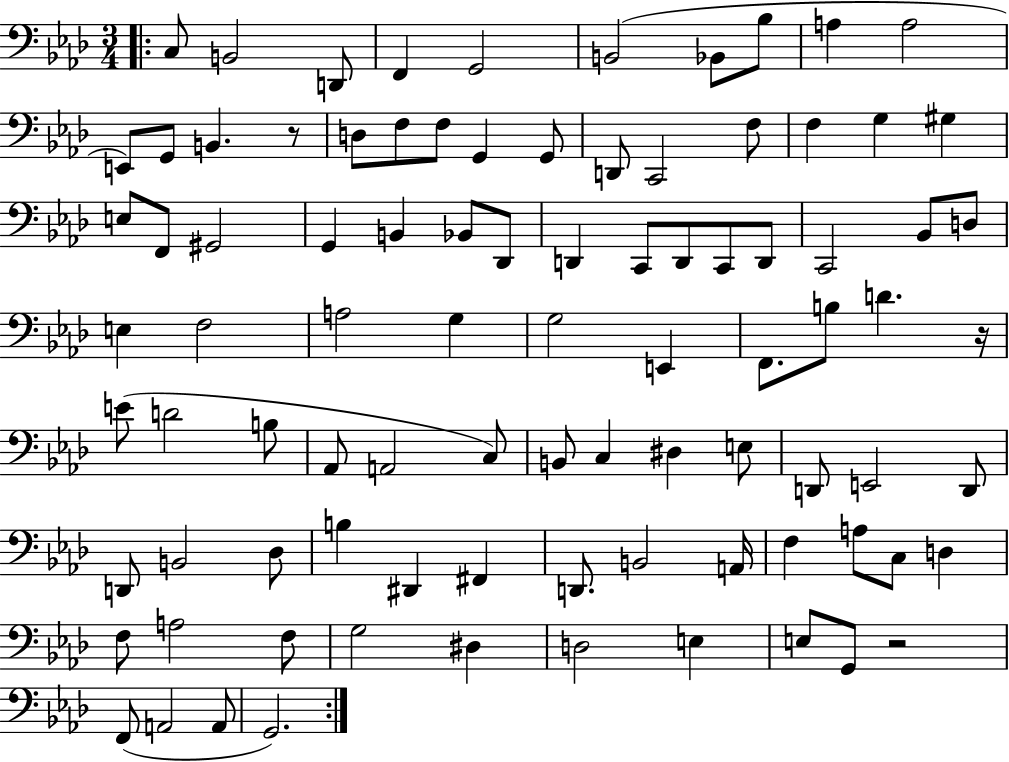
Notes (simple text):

C3/e B2/h D2/e F2/q G2/h B2/h Bb2/e Bb3/e A3/q A3/h E2/e G2/e B2/q. R/e D3/e F3/e F3/e G2/q G2/e D2/e C2/h F3/e F3/q G3/q G#3/q E3/e F2/e G#2/h G2/q B2/q Bb2/e Db2/e D2/q C2/e D2/e C2/e D2/e C2/h Bb2/e D3/e E3/q F3/h A3/h G3/q G3/h E2/q F2/e. B3/e D4/q. R/s E4/e D4/h B3/e Ab2/e A2/h C3/e B2/e C3/q D#3/q E3/e D2/e E2/h D2/e D2/e B2/h Db3/e B3/q D#2/q F#2/q D2/e. B2/h A2/s F3/q A3/e C3/e D3/q F3/e A3/h F3/e G3/h D#3/q D3/h E3/q E3/e G2/e R/h F2/e A2/h A2/e G2/h.